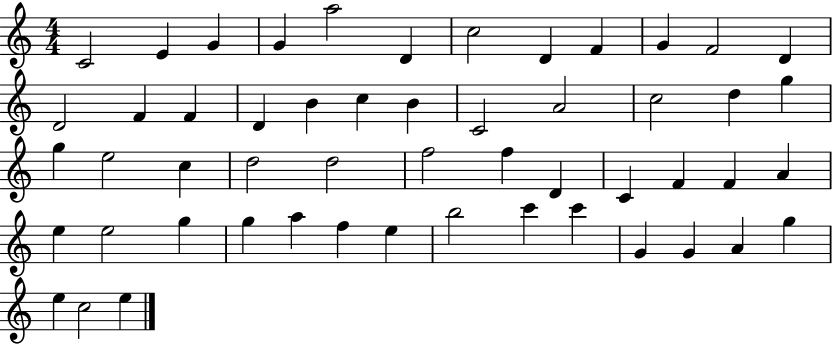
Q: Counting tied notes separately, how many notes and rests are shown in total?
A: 53